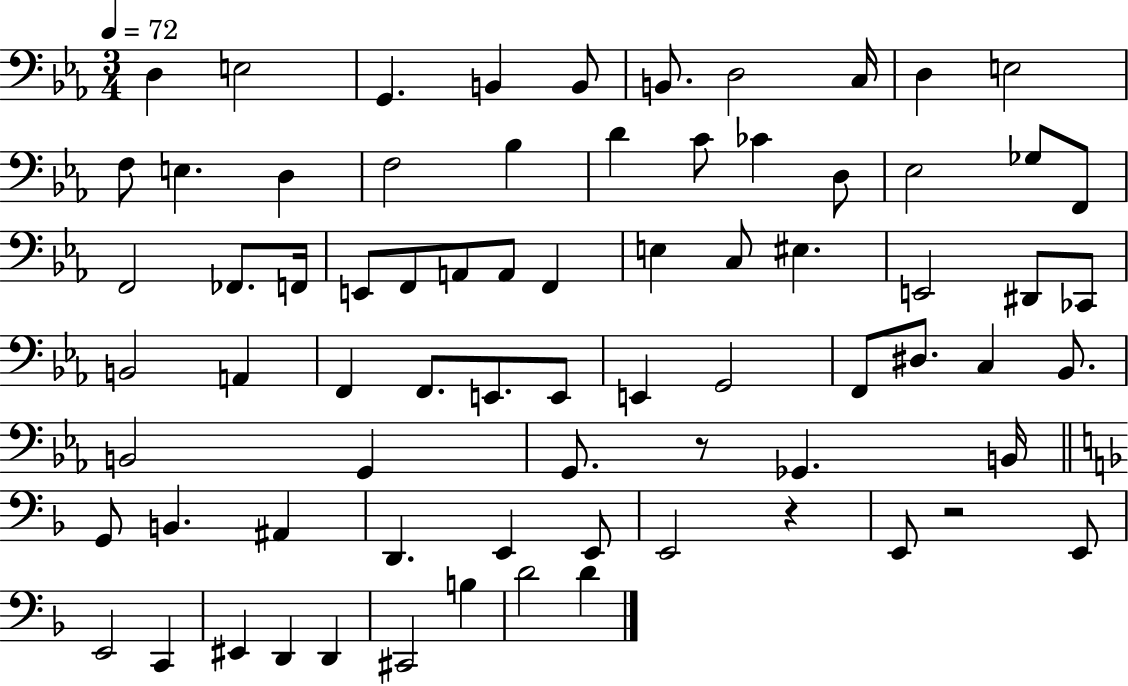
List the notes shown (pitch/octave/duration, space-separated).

D3/q E3/h G2/q. B2/q B2/e B2/e. D3/h C3/s D3/q E3/h F3/e E3/q. D3/q F3/h Bb3/q D4/q C4/e Cb4/q D3/e Eb3/h Gb3/e F2/e F2/h Fb2/e. F2/s E2/e F2/e A2/e A2/e F2/q E3/q C3/e E#3/q. E2/h D#2/e Cb2/e B2/h A2/q F2/q F2/e. E2/e. E2/e E2/q G2/h F2/e D#3/e. C3/q Bb2/e. B2/h G2/q G2/e. R/e Gb2/q. B2/s G2/e B2/q. A#2/q D2/q. E2/q E2/e E2/h R/q E2/e R/h E2/e E2/h C2/q E#2/q D2/q D2/q C#2/h B3/q D4/h D4/q